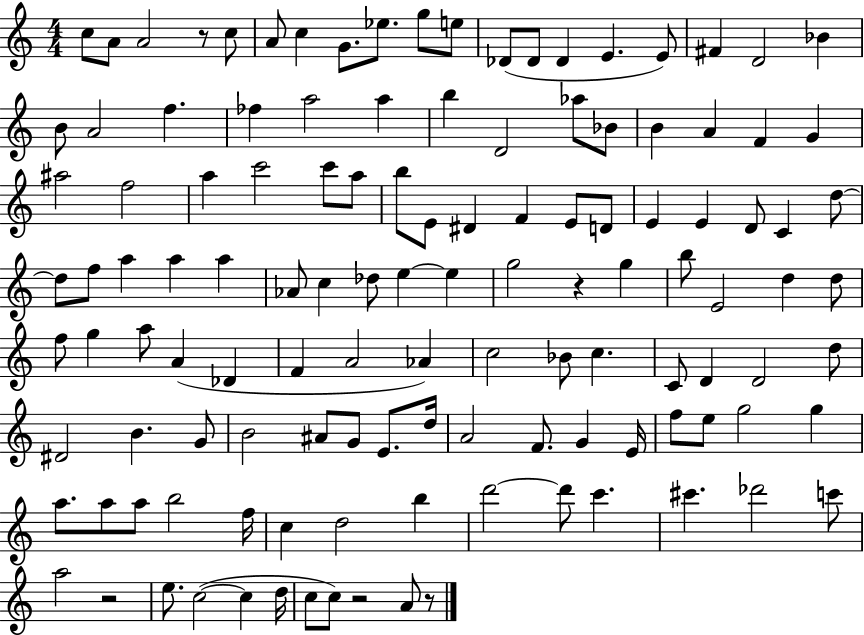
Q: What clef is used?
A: treble